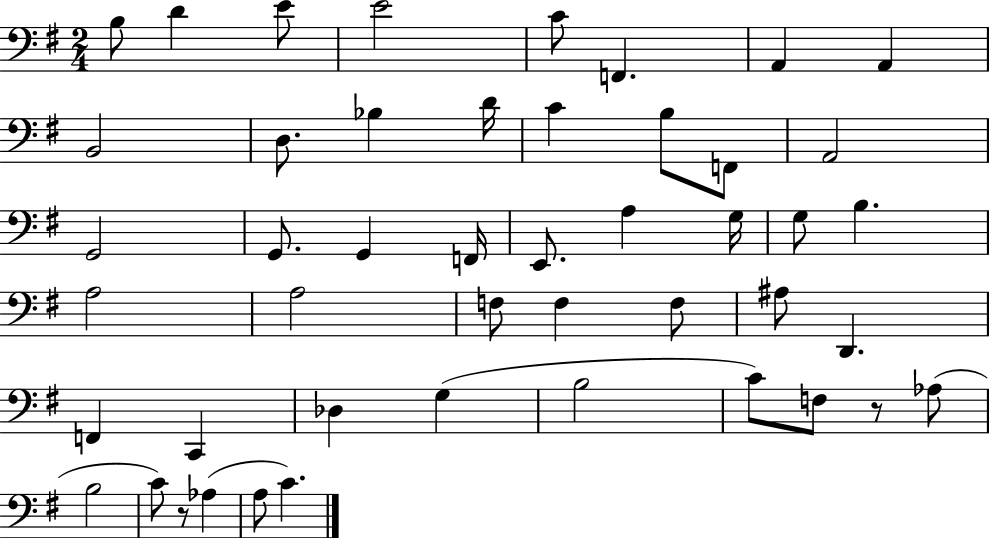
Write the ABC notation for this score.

X:1
T:
M:2/4
L:1/8
K:G clef=bass
B, D2 E | E4 | C =F,,3 | A,,2 A,,2 |
B,,4 | D,3/2 _B,2 D/2 | C2 B, =F,, | A,,4 |
G,,4 | G,,3/2 G,,2 =F,,/2 | E,,3/2 A,2 G,/2 | G, B,3 |
A,4 | A,4 | =F, =F,2 =F, | ^A, D,,3 |
=F,,2 C,,2 | _D,2 (G,2 | B,4 | C) =F, z (_A, |
B,4 | C) z (_A,2 | A, C3) |]